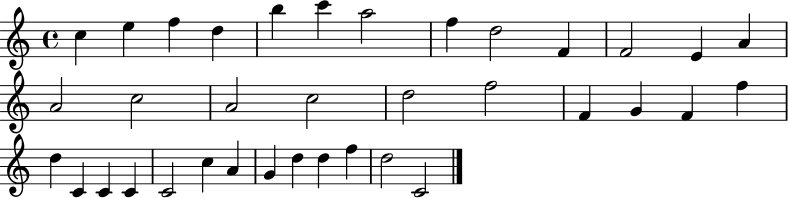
C5/q E5/q F5/q D5/q B5/q C6/q A5/h F5/q D5/h F4/q F4/h E4/q A4/q A4/h C5/h A4/h C5/h D5/h F5/h F4/q G4/q F4/q F5/q D5/q C4/q C4/q C4/q C4/h C5/q A4/q G4/q D5/q D5/q F5/q D5/h C4/h